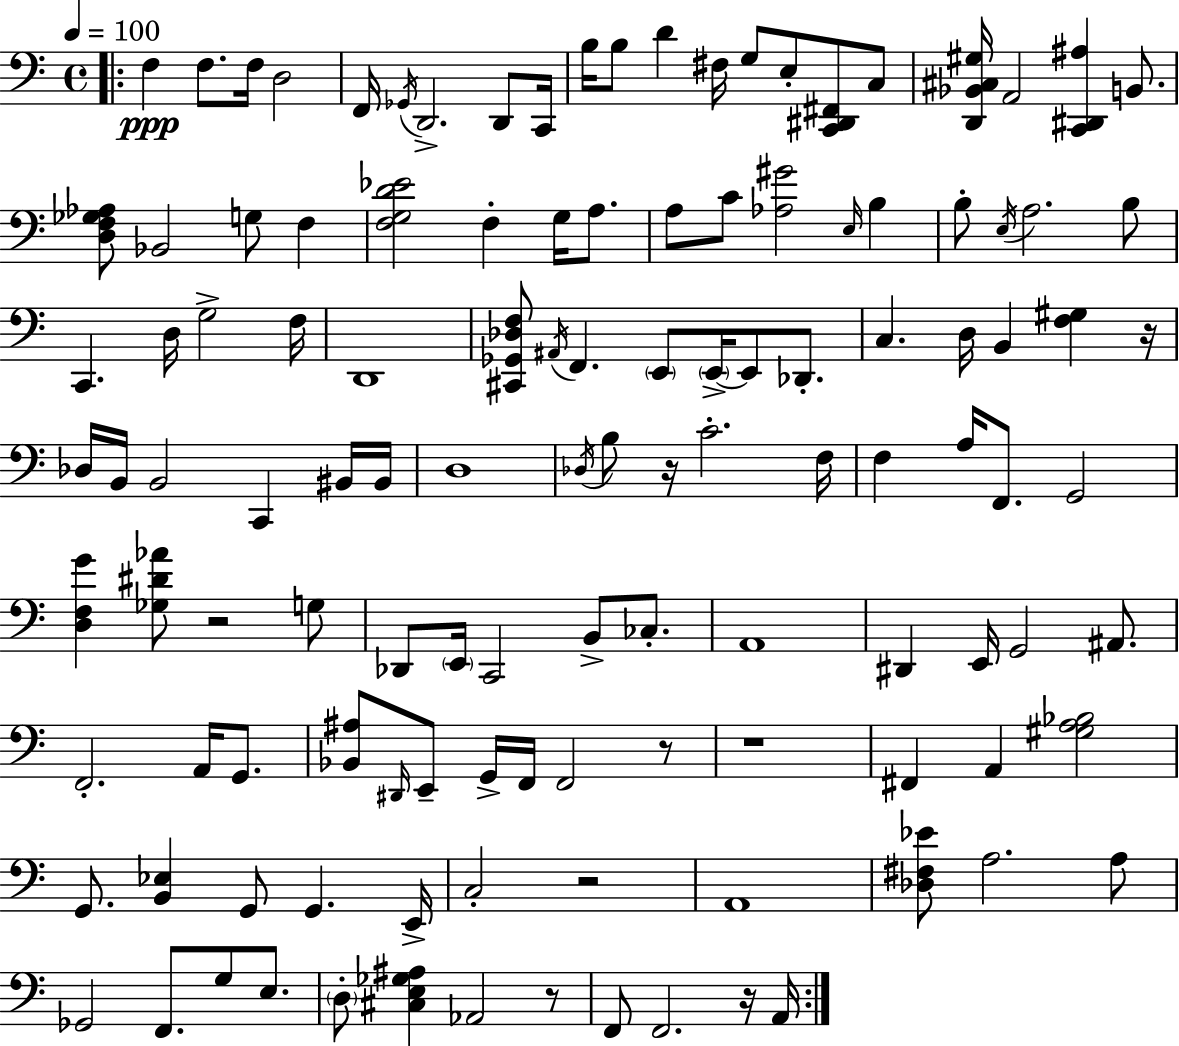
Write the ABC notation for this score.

X:1
T:
M:C
L:1/8
Q:1/4=100
K:Am clef=bass
|: !ppp!F,2 F,3/2 F,/2 D,4 | F,,/2 {/_G,,/2} !accent!D,,6 D,, C,,/2 | B,/2 B, D2 ^F,/2 G, .E, [C,,^D,,^F,,] C, | [D,,_B,,^C,^G,]/2 A,,4 [=C,,^D,,^A,]2 =B,,3/2 |
[D,F,_G,_A,] _B,,4 =G, F,2 | [F,G,D_E]4 .F,2 G,/2 A,3/2 | A, C [_A,^G]4 {E,/2} B,2 | .B, {/E,/2} A,6 B, |
C,,3 D,/2 !accent!G,4 F,/2 | D,,8 | [^C,,_G,,_D,F,] {/^A,,/2} F,,3 E,, !accent!E,,/2- E,, ._D,,3/2 | C,3 D,/2 B,,2 [F,^G,]2 z/2 |
_D,/2 B,,/2 B,,4 C,,2 ^B,,/2 ^B,,/2 | D,8 | {/_D,/2} B, z/2 .C6 F,/2 | F,2 A,/2 F,,3/2 G,,4 |
[D,F,G]2 [_G,^D_A] z4 =G, | _D,, E,,/2 C,,4 !accent!B,, ._C,3/2 | A,,8 | ^D,,2 E,,/2 G,,4 ^A,,3/2 |
.F,,6 A,,/2 G,,3/2 | [_B,,^A,] {^D,,/2} !tenuto!E,, !accent!G,,/2 F,,/2 F,,4 z | z8 | ^F,,2 A,,2 [^G,A,_B,]4 |
G,,3/2 [B,,_E,]2 G,, G,,3 !accent!=E,,/2 | .C,4 z4 | A,,8 | [_D,^F,_E] A,6 A, |
_G,,4 F,,3/2 =G, E,3/2 | .D, [^C,E,_G,^A,]2 _A,,4 z | F,, F,,6 z/2 A,,/2 :|